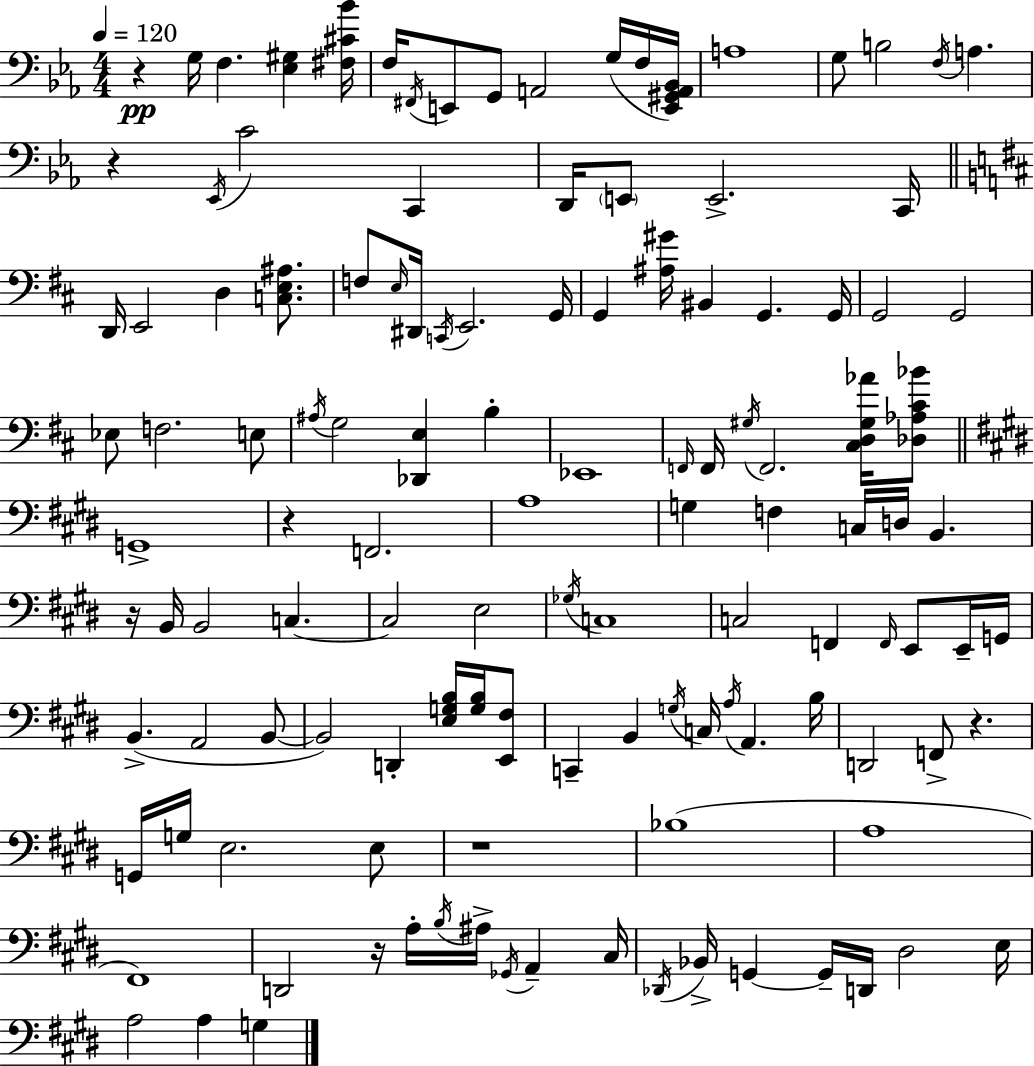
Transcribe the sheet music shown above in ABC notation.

X:1
T:
M:4/4
L:1/8
Q:1/4=120
K:Eb clef=bass
!pp!z2 G,/2 F,3 [E,^G,]2 [^F,^CB]/2 | F,/2 {/^F,,/2} =E,, G,, =A,,4 (G,/2 =F,/2 [=E,,^G,,=A,,B,,]/2) | =A,8 | G, =B,4 {/F,/2} =A,3 |
z2 {/E,,/2} C4 C,,2 | D,,/2 =E,, !accent!=E,,6 C,,/2 ||
K:Bm clef=bass
D,,/2 E,,4 D,2 [=C,E,^A,]3/2 | =F, {E,/2} ^D,,/2 {/=C,,/2} E,,6 G,,/2 | G,,2 [^A,^G]/2 ^B,,2 =G,,3 =G,,/2 | G,,4 G,,4 |
_E, =F,6 =E, | {/^A,/2} G,4 [_D,,E,]2 .B,2 | _E,,8 | {=F,,/2} =F,,/2 {/^G,/2} =F,,6 [C,D,^G,_A]/2 [_D,_A,C_B] ||
K:E clef=bass
!accent!=G,,8 | z2 =F,,6 | A,8 | =G,2 =F,2 =C,/2 =D,/2 B,,3 |
z/2 B,,/2 B,,4 =C,3- | =C,4 E,4 | {/_G,/2} =C,8 | =C,4 =F,,2 {=F,,/2} E,, !tenuto!E,,/2 =G,,/2 |
(!accent!B,,3 A,,4 B,,- | B,,4) .=D,,2 [E,=G,B,]/2 [=G,B,]/2 [E,,F,] | !tenuto!=C,,2 B,,2 {/=G,/2} =C,/2 {/A,/2} A,,3 B,/2 | =D,,4 !accent!=F,, z3 |
=G,,/2 =G,/2 E,6 E, | z8 | (_B,8 | A,8 |
F,,8) | =D,,4 z/2 .A,/2 {/B,/2} !accent!^A,/2 {/_G,,/2} !tenuto!=A,,2 C,/2 | {/_D,,/2} !accent!_B,,/2 =G,,2- !tenuto!=G,,/2 =D,,/2 ^D,4 E,/2 | A,4 A,2 =G,2 |]